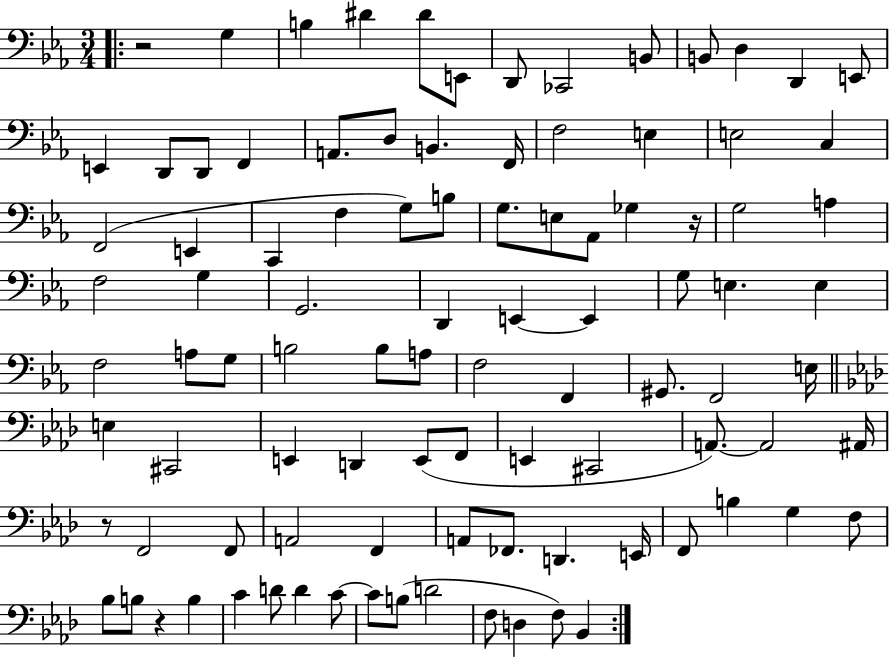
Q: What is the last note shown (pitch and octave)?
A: Bb2